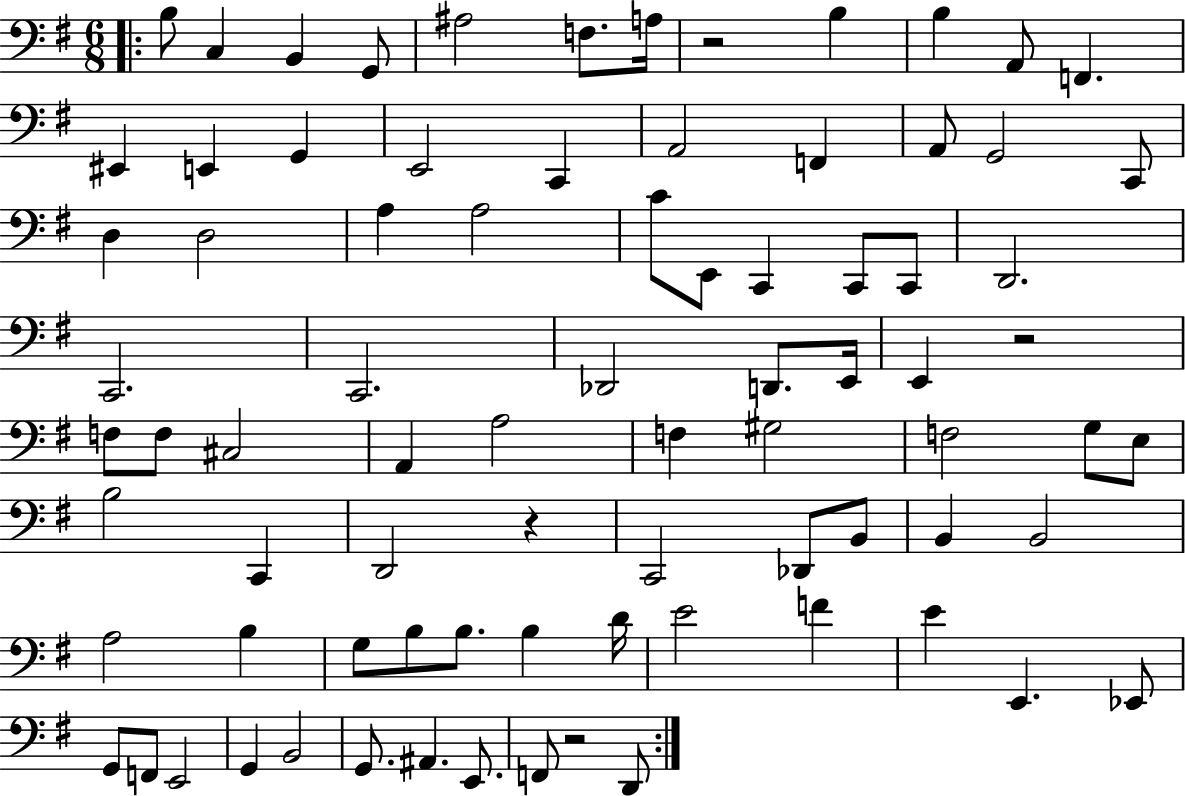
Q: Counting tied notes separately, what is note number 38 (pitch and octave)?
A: F3